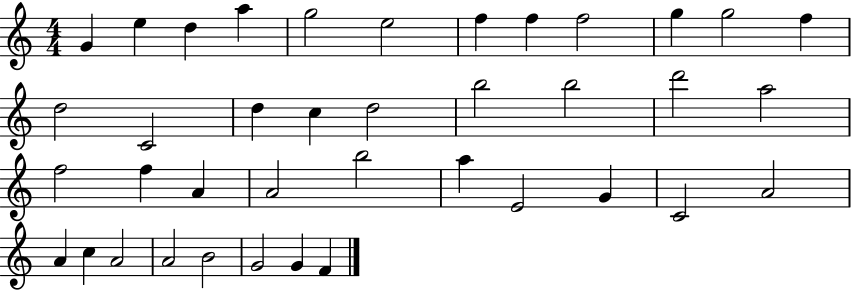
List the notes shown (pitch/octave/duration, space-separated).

G4/q E5/q D5/q A5/q G5/h E5/h F5/q F5/q F5/h G5/q G5/h F5/q D5/h C4/h D5/q C5/q D5/h B5/h B5/h D6/h A5/h F5/h F5/q A4/q A4/h B5/h A5/q E4/h G4/q C4/h A4/h A4/q C5/q A4/h A4/h B4/h G4/h G4/q F4/q